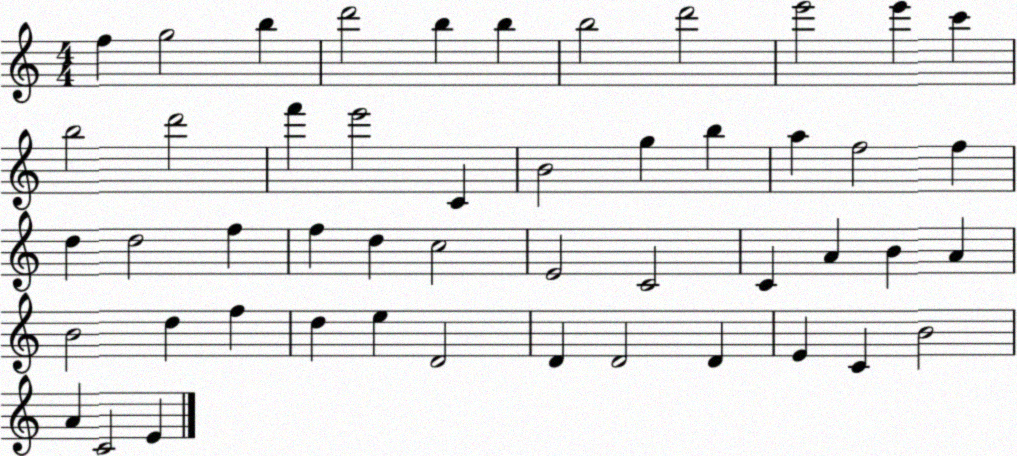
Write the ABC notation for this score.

X:1
T:
M:4/4
L:1/8
K:C
f2 g4 b2 | d'4 b2 b2 | b4 d'4 | e'4 e'2 c'2 |
b4 d'4 | f'2 e'4 C2 | B4 g2 b2 | a2 f4 f2 |
d2 d4 f2 | f2 d2 c4 | E4 C4 | C2 A2 B2 A2 |
B4 d2 f2 | d2 e2 D4 | D2 D4 D2 | E2 C2 B4 |
A2 C4 E2 |]